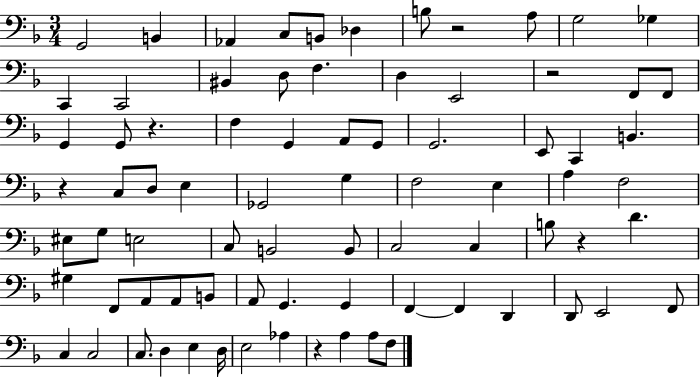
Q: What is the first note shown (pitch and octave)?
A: G2